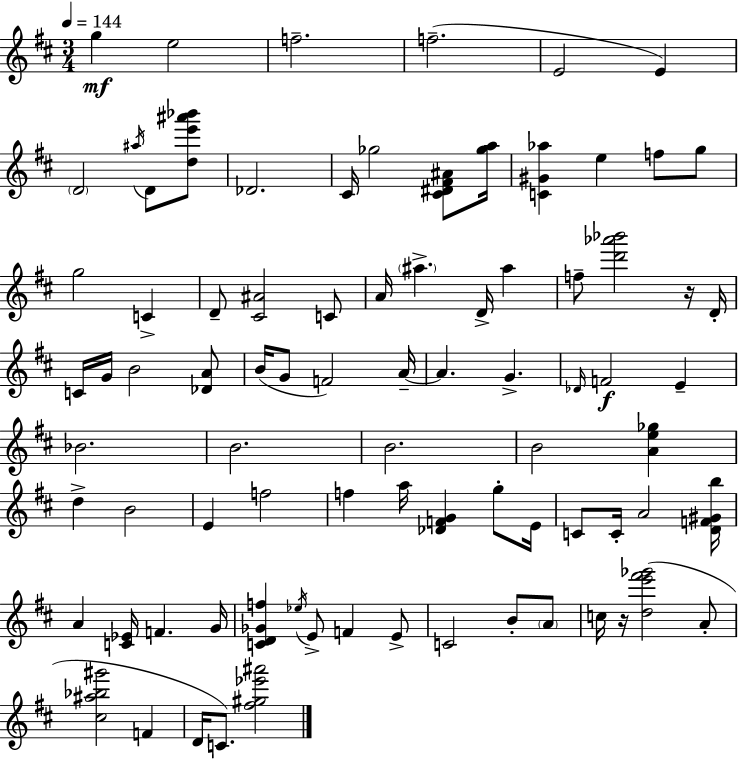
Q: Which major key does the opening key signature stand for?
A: D major